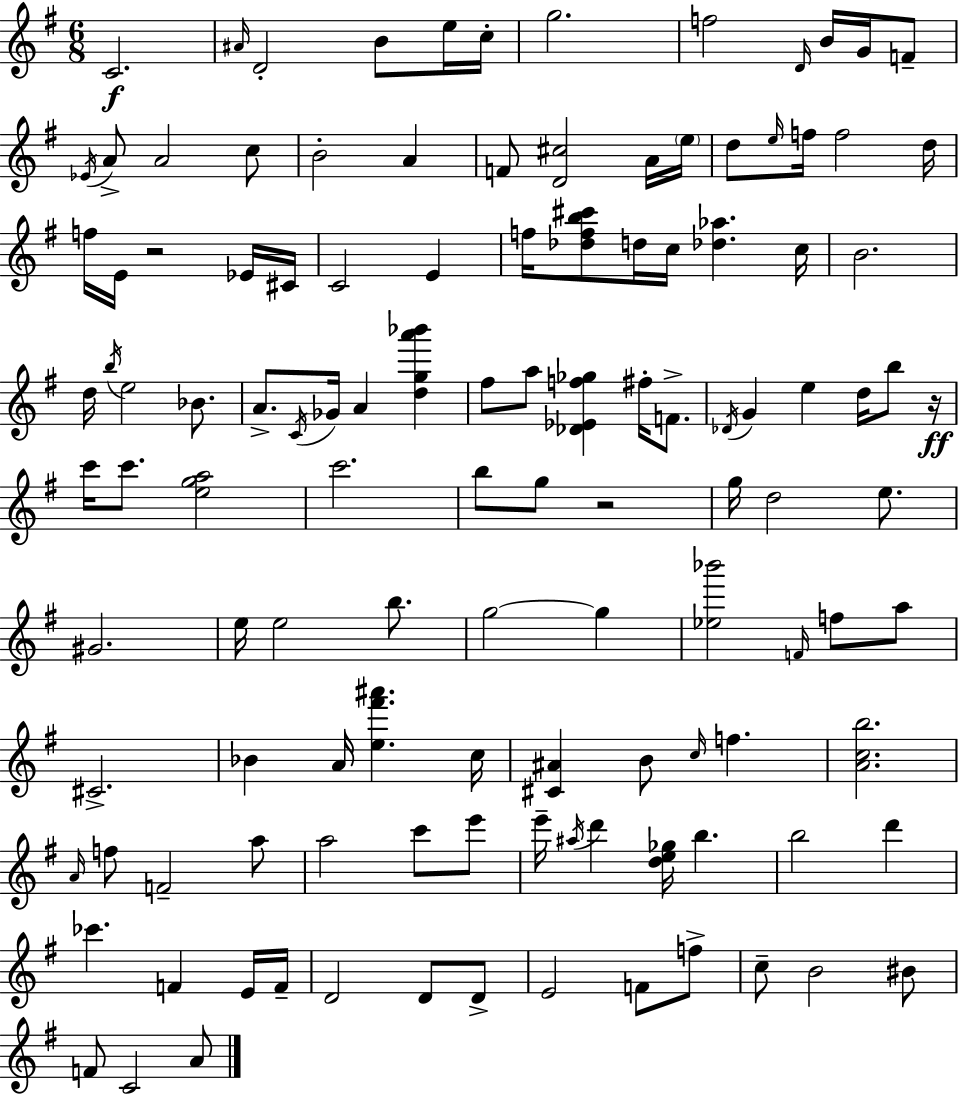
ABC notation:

X:1
T:
M:6/8
L:1/8
K:Em
!f!C6 | {^A/2} .D4 B e/2 .c/2 | g6 | =f4 {D/2} B/2 G/2 !tenuto!=F |
{/_E/2} !accent!A A4 c | .B4 A2 | =F [D^c]4 A/2 e/2 | d {e/2} =f/2 =f4 d/2 |
=f/2 E/2 z4 _E/2 ^C/2 | C4 E2 | =f/2 [_d=fb^c'] =d/2 =c/2 [_d_a]3 =c/2 | B6 |
d/2 {/b/2} e4 _B3/2 | !accent!A3/2 {/C/2} _G/2 A2 [d=ga'_b']2 | f a [_D_E=f_g]2 .^f/2 !accent!=F3/2 | {/_D/2} G2 e2 =d/2 b !ff!z/2 |
c'/2 c'3/2 [ega]4 | c'6 | b g z4 | g/2 d4 e3/2 |
^G6 | e/2 e4 b3/2 | g4- g2 | [_e_b']4 {=F/2} =f a |
!accent!^C6 | _B2 A/2 [ef'^a']3 c/2 | [^C^A]2 B {=c/2} =f3 | [Acb]6 |
{A/2} =f !tenuto!=F4 a | a4 c' e' | !tenuto!e'/2 {/^a/2} d'2 [de_g]/2 b3 | b4 d'2 |
_c'3 =F2 E/2 !tenuto!=F/2 | D4 D !accent!D | E4 =F !accent!=f | !tenuto!c B4 ^B |
=F C4 A |]